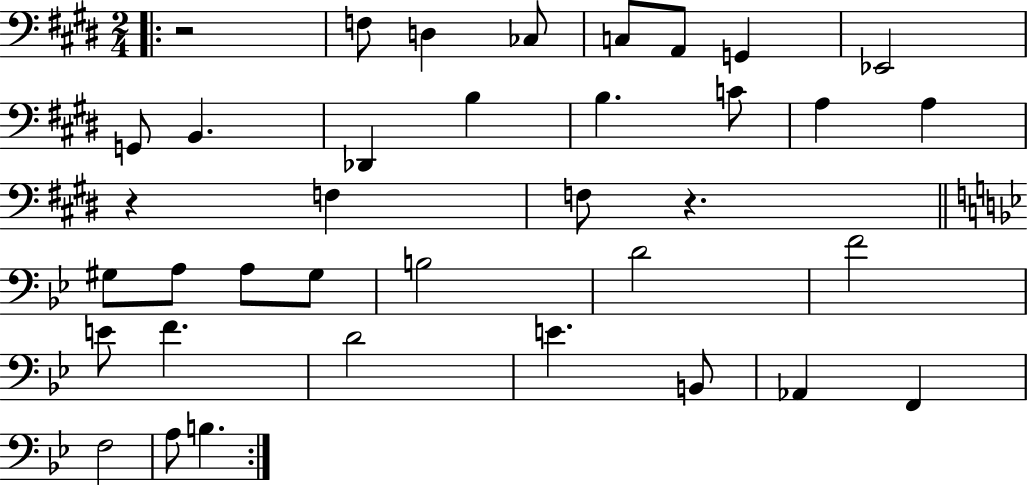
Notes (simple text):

R/h F3/e D3/q Cb3/e C3/e A2/e G2/q Eb2/h G2/e B2/q. Db2/q B3/q B3/q. C4/e A3/q A3/q R/q F3/q F3/e R/q. G#3/e A3/e A3/e G#3/e B3/h D4/h F4/h E4/e F4/q. D4/h E4/q. B2/e Ab2/q F2/q F3/h A3/e B3/q.